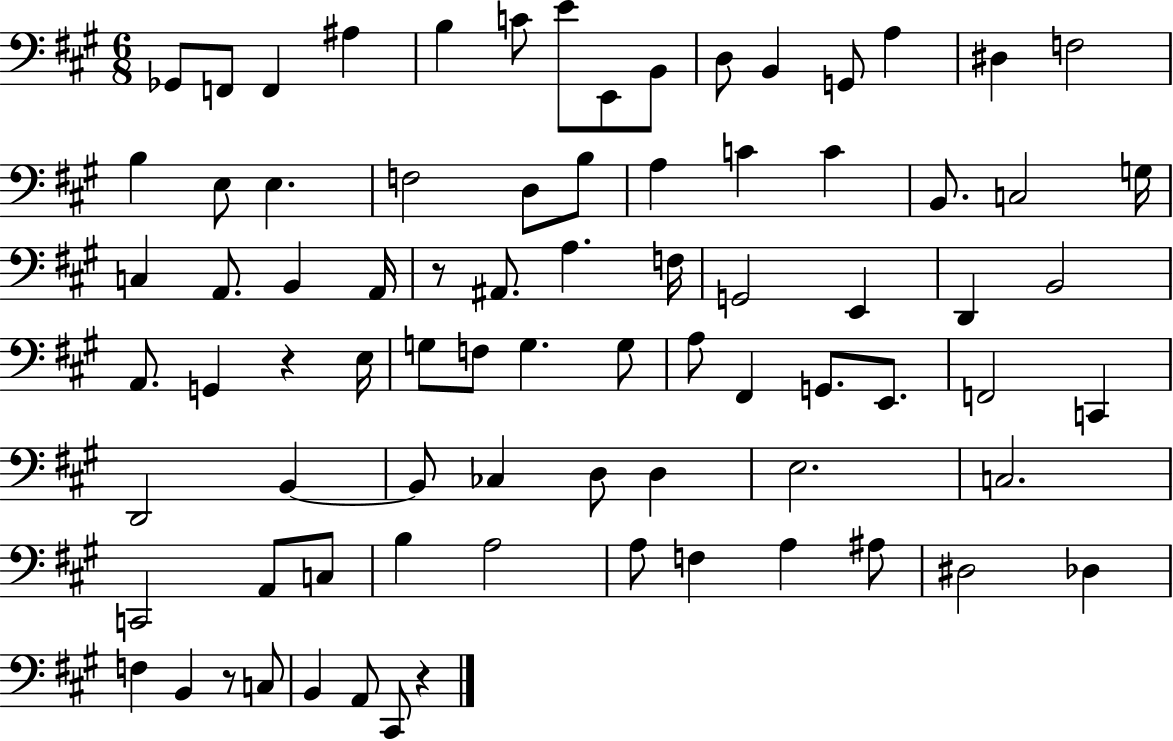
Gb2/e F2/e F2/q A#3/q B3/q C4/e E4/e E2/e B2/e D3/e B2/q G2/e A3/q D#3/q F3/h B3/q E3/e E3/q. F3/h D3/e B3/e A3/q C4/q C4/q B2/e. C3/h G3/s C3/q A2/e. B2/q A2/s R/e A#2/e. A3/q. F3/s G2/h E2/q D2/q B2/h A2/e. G2/q R/q E3/s G3/e F3/e G3/q. G3/e A3/e F#2/q G2/e. E2/e. F2/h C2/q D2/h B2/q B2/e Cb3/q D3/e D3/q E3/h. C3/h. C2/h A2/e C3/e B3/q A3/h A3/e F3/q A3/q A#3/e D#3/h Db3/q F3/q B2/q R/e C3/e B2/q A2/e C#2/e R/q